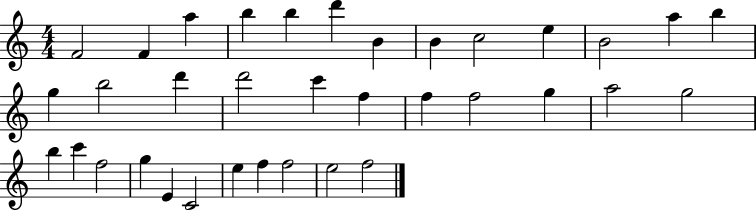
X:1
T:
M:4/4
L:1/8
K:C
F4 F2 a2 | b2 b2 d'2 B2 | B2 c4 e2 | B4 a2 b2 |
g2 b4 d'2 | d'4 c'2 f2 | f2 f4 g2 | a4 g4 |
b2 c'2 f4 | g2 E2 C4 | e2 f2 f4 | e4 f4 |]